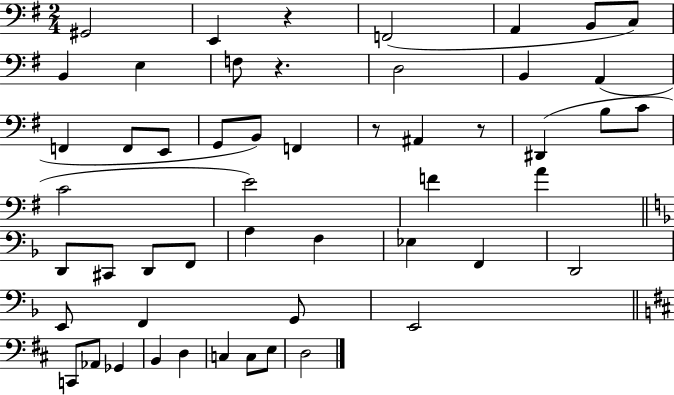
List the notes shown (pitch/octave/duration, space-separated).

G#2/h E2/q R/q F2/h A2/q B2/e C3/e B2/q E3/q F3/e R/q. D3/h B2/q A2/q F2/q F2/e E2/e G2/e B2/e F2/q R/e A#2/q R/e D#2/q B3/e C4/e C4/h E4/h F4/q A4/q D2/e C#2/e D2/e F2/e A3/q F3/q Eb3/q F2/q D2/h E2/e F2/q G2/e E2/h C2/e Ab2/e Gb2/q B2/q D3/q C3/q C3/e E3/e D3/h